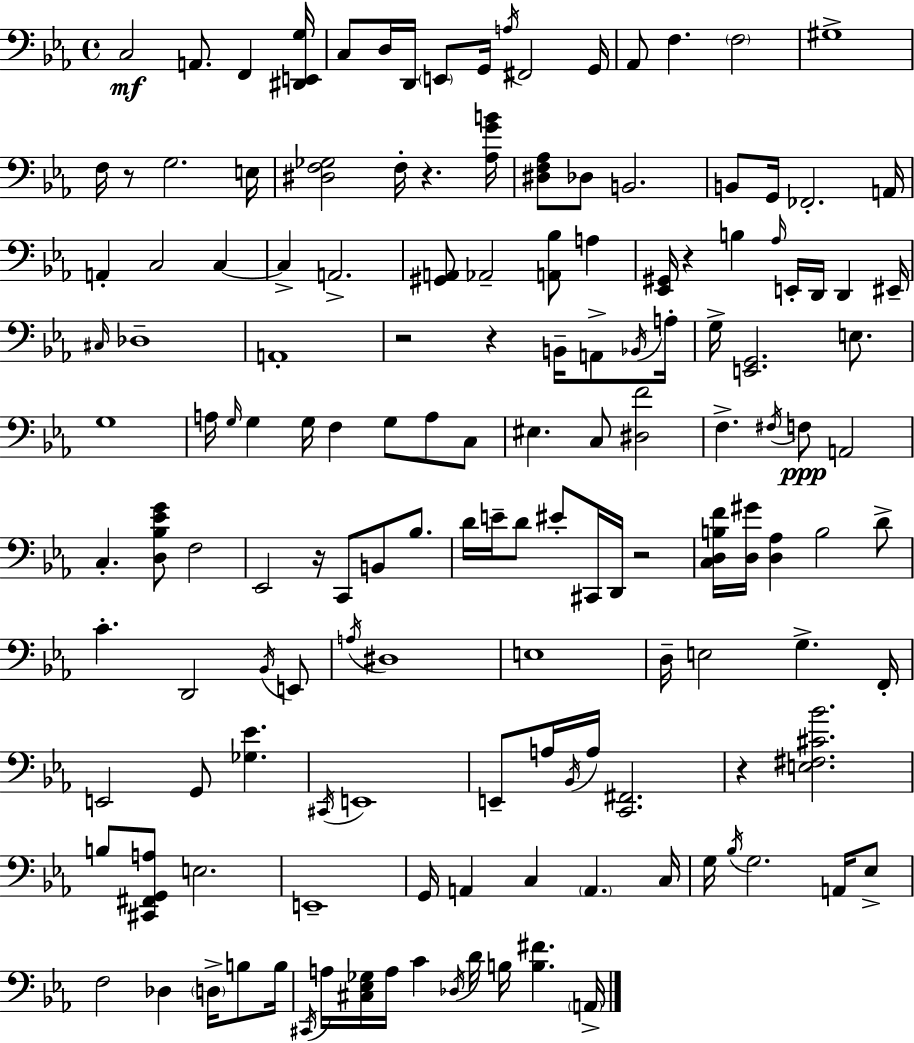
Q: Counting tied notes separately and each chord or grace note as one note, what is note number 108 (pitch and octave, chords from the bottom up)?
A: Bb2